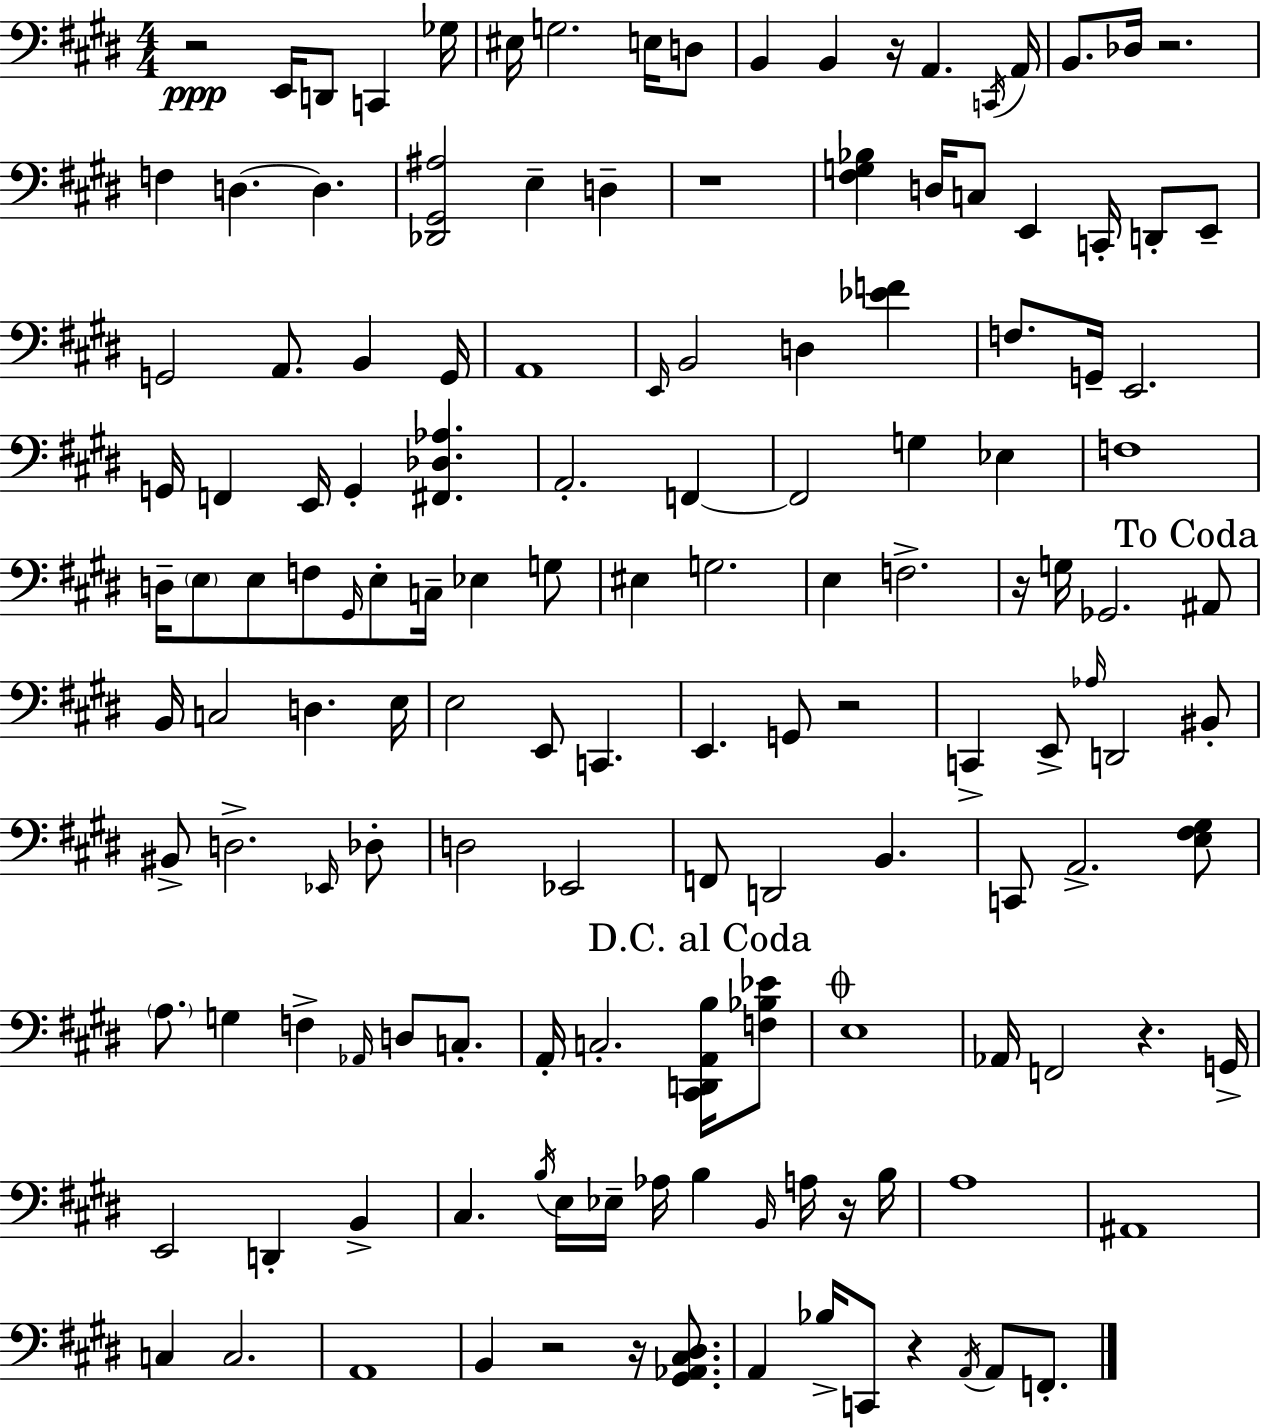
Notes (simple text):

R/h E2/s D2/e C2/q Gb3/s E#3/s G3/h. E3/s D3/e B2/q B2/q R/s A2/q. {C2/s} A2/s B2/e. Db3/s R/h. F3/q D3/q. D3/q. [Db2,G#2,A#3]/h E3/q D3/q R/w [F#3,G3,Bb3]/q D3/s C3/e E2/q C2/s D2/e E2/e G2/h A2/e. B2/q G2/s A2/w {E2/s} B2/h D3/q [Eb4,F4]/q F3/e. G2/s E2/h. G2/s F2/q E2/s G2/q [F#2,Db3,Ab3]/q. A2/h. F2/q F2/h G3/q Eb3/q F3/w D3/s E3/e E3/e F3/e {G#2/s} E3/e C3/s Eb3/q G3/e E#3/q G3/h. E3/q F3/h. R/s G3/s Gb2/h. A#2/e B2/s C3/h D3/q. E3/s E3/h E2/e C2/q. E2/q. G2/e R/h C2/q E2/e {Ab3/s} D2/h B#2/e B#2/e D3/h. {Eb2/s} Db3/e D3/h Eb2/h F2/e D2/h B2/q. C2/e A2/h. [E3,F#3,G#3]/e A3/e. G3/q F3/q {Ab2/s} D3/e C3/e. A2/s C3/h. [C#2,D2,A2,B3]/s [F3,Bb3,Eb4]/e E3/w Ab2/s F2/h R/q. G2/s E2/h D2/q B2/q C#3/q. {B3/s} E3/s Eb3/s Ab3/s B3/q {B2/s} A3/s R/s B3/s A3/w A#2/w C3/q C3/h. A2/w B2/q R/h R/s [G#2,Ab2,C#3,D#3]/e. A2/q Bb3/s C2/e R/q {A2/s} A2/e F2/e.